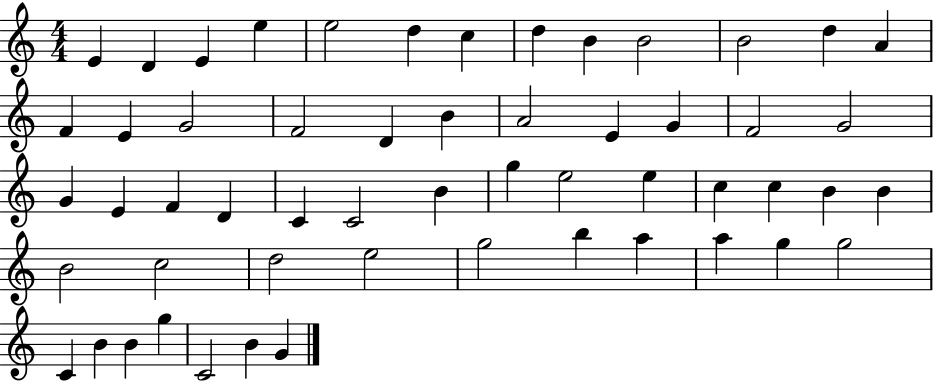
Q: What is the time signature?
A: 4/4